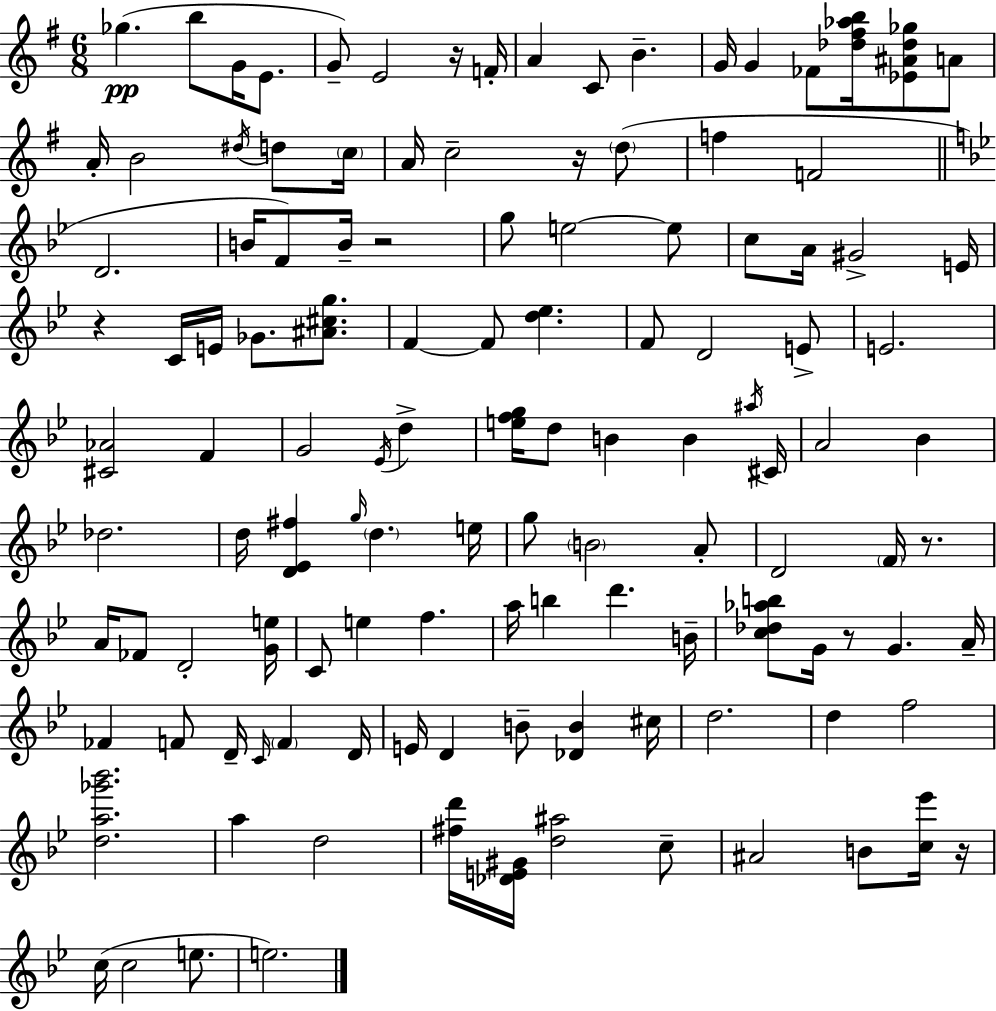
{
  \clef treble
  \numericTimeSignature
  \time 6/8
  \key g \major
  ges''4.(\pp b''8 g'16 e'8. | g'8--) e'2 r16 f'16-. | a'4 c'8 b'4.-- | g'16 g'4 fes'8 <des'' fis'' aes'' b''>16 <ees' ais' des'' ges''>8 a'8 | \break a'16-. b'2 \acciaccatura { dis''16 } d''8 \parenthesize c''16 | a'16 c''2-- r16 \parenthesize d''8( | f''4 f'2 | \bar "||" \break \key bes \major d'2. | b'16 f'8) b'16-- r2 | g''8 e''2~ e''8 | c''8 a'16 gis'2-> e'16 | \break r4 c'16 e'16 ges'8. <ais' cis'' g''>8. | f'4~ f'8 <d'' ees''>4. | f'8 d'2 e'8-> | e'2. | \break <cis' aes'>2 f'4 | g'2 \acciaccatura { ees'16 } d''4-> | <e'' f'' g''>16 d''8 b'4 b'4 \acciaccatura { ais''16 } cis'16 | a'2 bes'4 | \break des''2. | d''16 <d' ees' fis''>4 \grace { g''16 } \parenthesize d''4. e''16 | g''8 \parenthesize b'2 a'8-. | d'2 \parenthesize f'16 r8. | \break a'16 fes'8 d'2-. <g' e''>16 | c'8 e''4 f''4. | a''16 b''4 d'''4. b'16-- | <c'' des'' aes'' b''>8 g'16 r8 g'4. a'16-- | \break fes'4 f'8 d'16-- \grace { c'16 } \parenthesize f'4 d'16 | e'16 d'4 b'8-- <des' b'>4 cis''16 | d''2. | d''4 f''2 | \break <d'' a'' ges''' bes'''>2. | a''4 d''2 | <fis'' d'''>16 <des' e' gis'>16 <d'' ais''>2 c''8-- | ais'2 b'8 <c'' ees'''>16 r16 | \break c''16( c''2 e''8. | e''2.) | \bar "|."
}